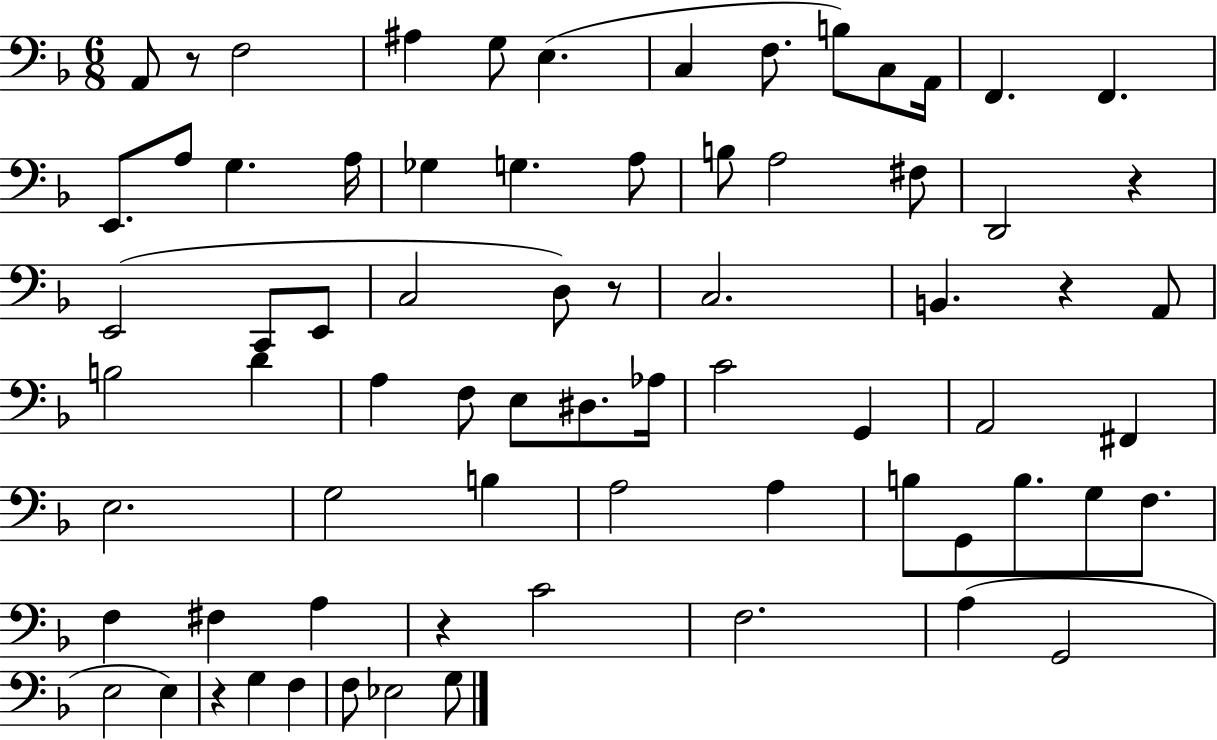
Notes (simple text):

A2/e R/e F3/h A#3/q G3/e E3/q. C3/q F3/e. B3/e C3/e A2/s F2/q. F2/q. E2/e. A3/e G3/q. A3/s Gb3/q G3/q. A3/e B3/e A3/h F#3/e D2/h R/q E2/h C2/e E2/e C3/h D3/e R/e C3/h. B2/q. R/q A2/e B3/h D4/q A3/q F3/e E3/e D#3/e. Ab3/s C4/h G2/q A2/h F#2/q E3/h. G3/h B3/q A3/h A3/q B3/e G2/e B3/e. G3/e F3/e. F3/q F#3/q A3/q R/q C4/h F3/h. A3/q G2/h E3/h E3/q R/q G3/q F3/q F3/e Eb3/h G3/e